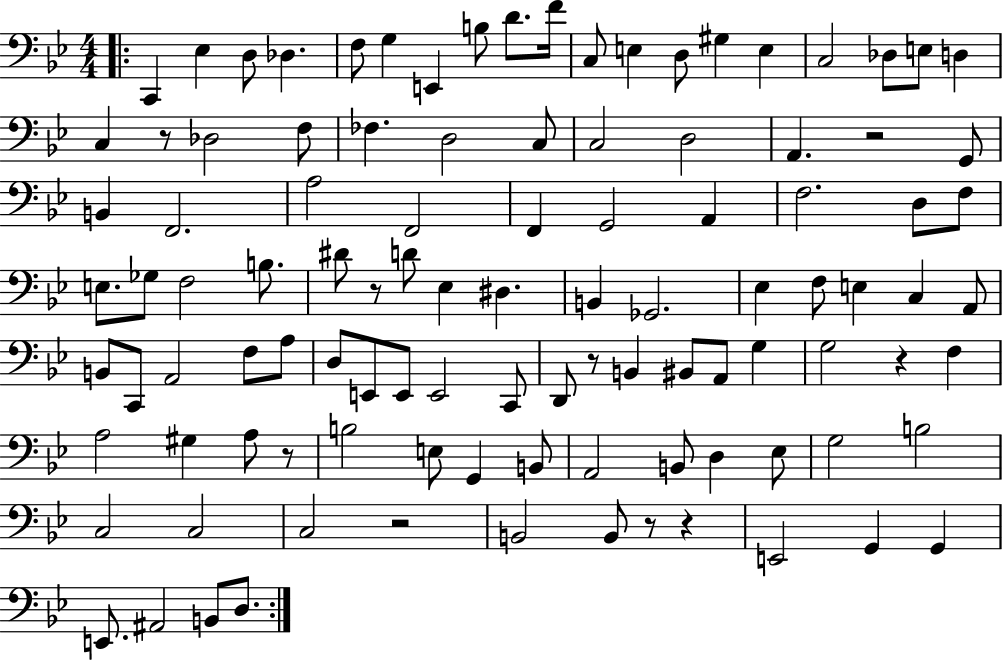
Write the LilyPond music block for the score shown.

{
  \clef bass
  \numericTimeSignature
  \time 4/4
  \key bes \major
  \repeat volta 2 { \bar ".|:" c,4 ees4 d8 des4. | f8 g4 e,4 b8 d'8. f'16 | c8 e4 d8 gis4 e4 | c2 des8 e8 d4 | \break c4 r8 des2 f8 | fes4. d2 c8 | c2 d2 | a,4. r2 g,8 | \break b,4 f,2. | a2 f,2 | f,4 g,2 a,4 | f2. d8 f8 | \break e8. ges8 f2 b8. | dis'8 r8 d'8 ees4 dis4. | b,4 ges,2. | ees4 f8 e4 c4 a,8 | \break b,8 c,8 a,2 f8 a8 | d8 e,8 e,8 e,2 c,8 | d,8 r8 b,4 bis,8 a,8 g4 | g2 r4 f4 | \break a2 gis4 a8 r8 | b2 e8 g,4 b,8 | a,2 b,8 d4 ees8 | g2 b2 | \break c2 c2 | c2 r2 | b,2 b,8 r8 r4 | e,2 g,4 g,4 | \break e,8. ais,2 b,8 d8. | }
}